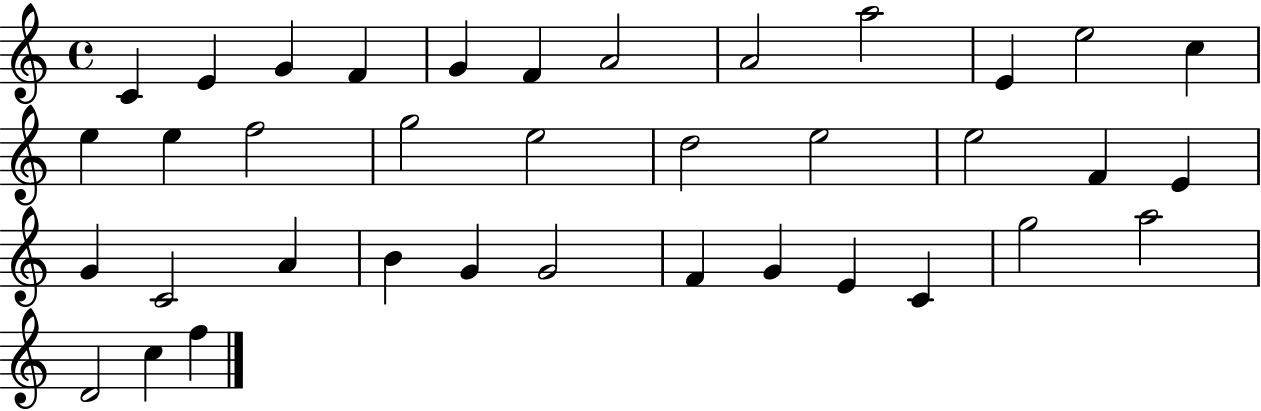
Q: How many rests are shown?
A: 0